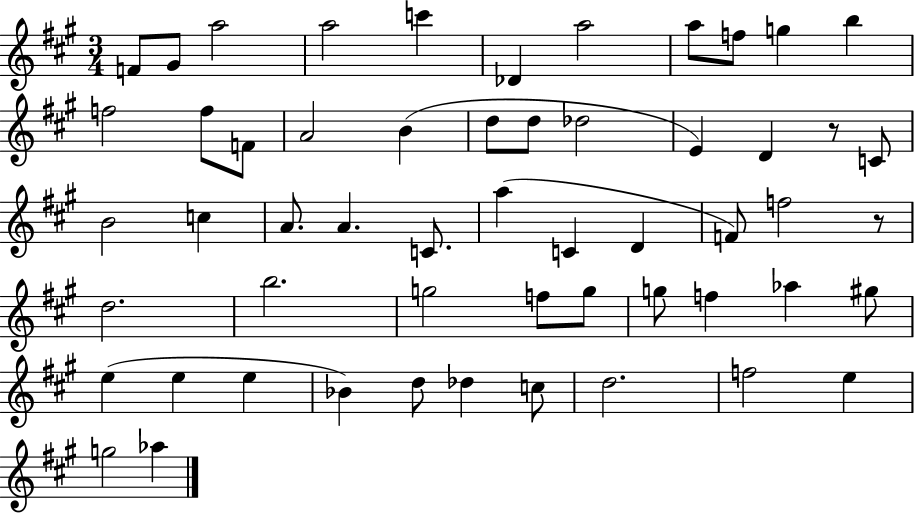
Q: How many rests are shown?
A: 2